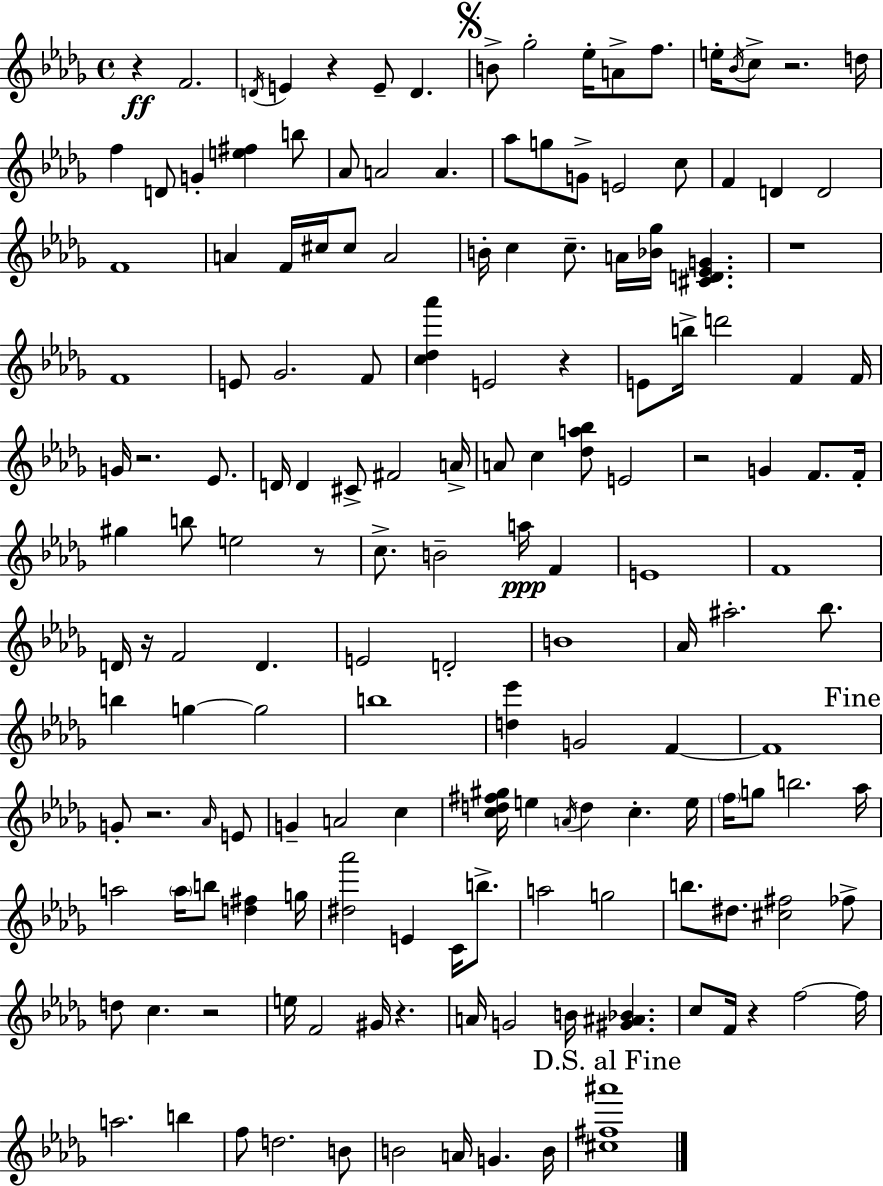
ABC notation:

X:1
T:
M:C
L:1/8
K:Bbm
!ff!z2 F6 | {/=D/2} =E2 z2 !tenuto!=E =D3 !segno!| !accent!=B .g4 .e/2 !accent!=A f3/2 | .=e/2 {/B/2} !accent!c z6 =d/2 |
f2 =D .=G2 [=e^f]2 =b | A =A4 =A3 | a =g !accent!=G =E4 c | F2 =D2 =D4 |
F8 | =A2 F/2 ^c/2 ^c =A4 | .=B/2 c2 !tenuto!c3/2 =A/2 [_Bg]/2 [^C=DE=G]3 | z8 |
F8 | =E G6 F | [cda']2 =E4 z2 | =E !accent!=b/2 =d'4 F2 F/2 |
=G/2 z6 E3/2 | =D/2 =D2 !accent!^C ^F4 !accent!=A/2 | =A c2 [d=ab] =E4 | z4 =G2 F3/2 .F/2 |
^g2 =b =e4 z | !accent!c3/2 !tenuto!=B4 !ppp!=a/2 F2 | =E8 | F8 |
=D/2 z/2 F4 =D3 | =E4 .=D4 | =B8 | A/2 .^a6 b3/2 |
=b2 =g2- =g4 | =b8 | [=de']2 =G4 F2- | F8 "^Fine"|
.=G z6 {A/2} =E | !tenuto!=G2 =A4 c2 | [c=d^f^g]/2 =e2 {/=A/2} =d2 .c3 =e/2 | f/2 =g =b6 a/2 |
=a4 =a/2 =b [=d^f]2 =g/2 | [^da']4 =E2 C/2 !accent!=b3/2 | =a4 =g4 | =b3/2 ^d3/2 [^c^f]4 !accent!_f |
=d c3 z4 | =e/2 F4 ^G/2 z3 | =A/2 =G4 =B/2 [^G^A_B]3 | c F/2 z2 f4- f/2 |
=a6 =b2 | f =d6 =B | =B4 =A/2 =G3 =B/2 | [^c^f^a']8 "^D.S. al Fine"|]